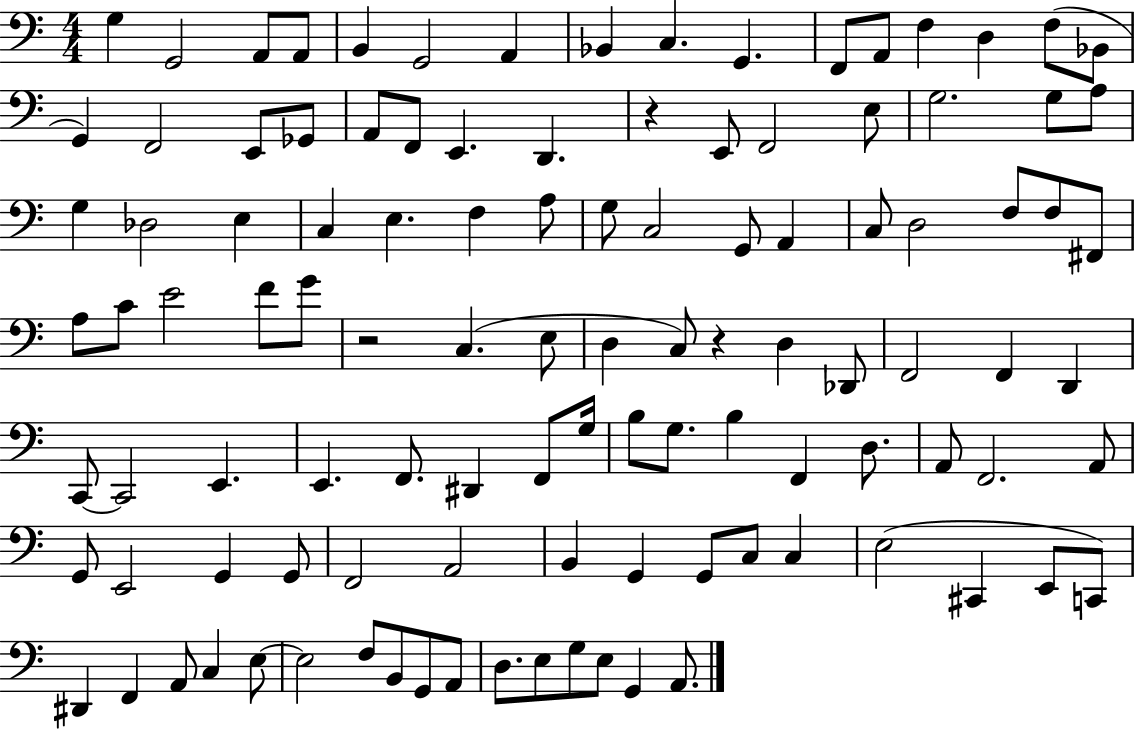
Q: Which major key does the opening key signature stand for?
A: C major